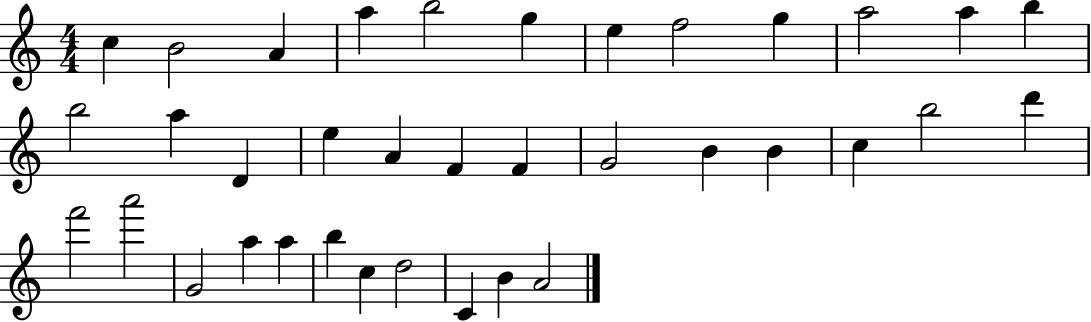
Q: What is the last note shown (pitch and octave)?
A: A4